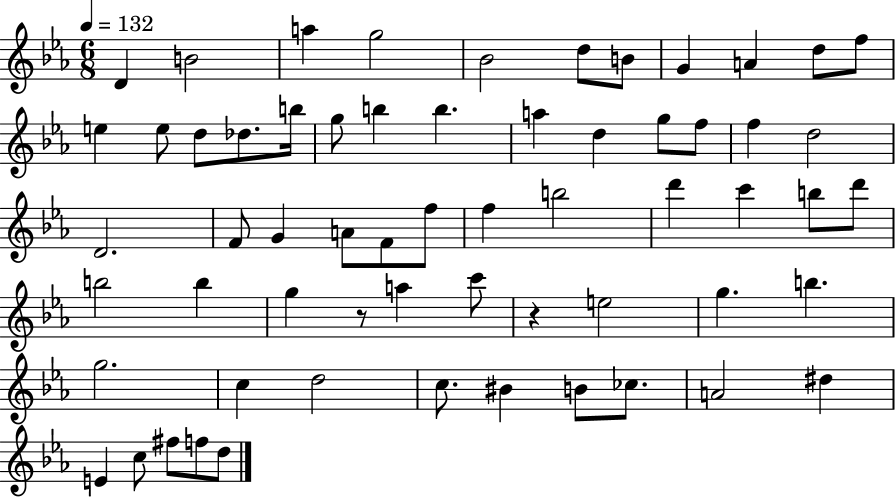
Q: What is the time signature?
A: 6/8